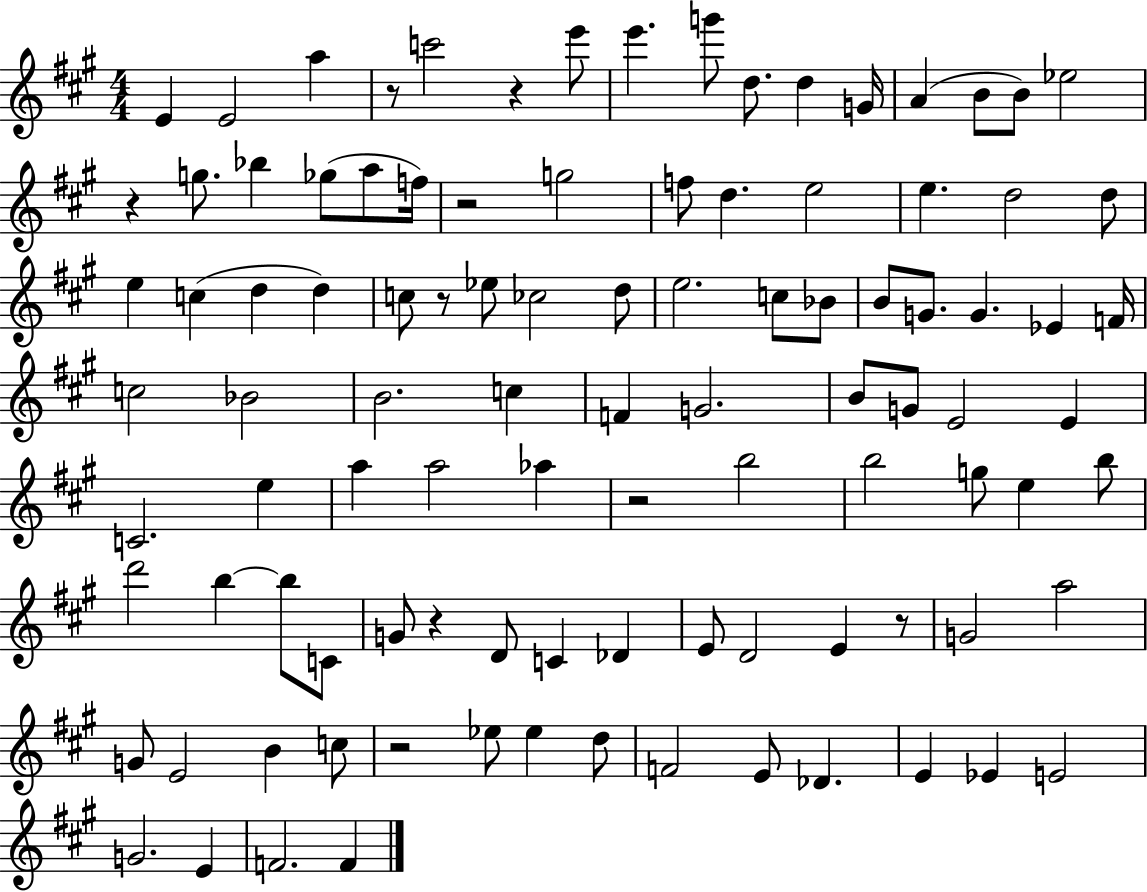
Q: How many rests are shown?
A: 9